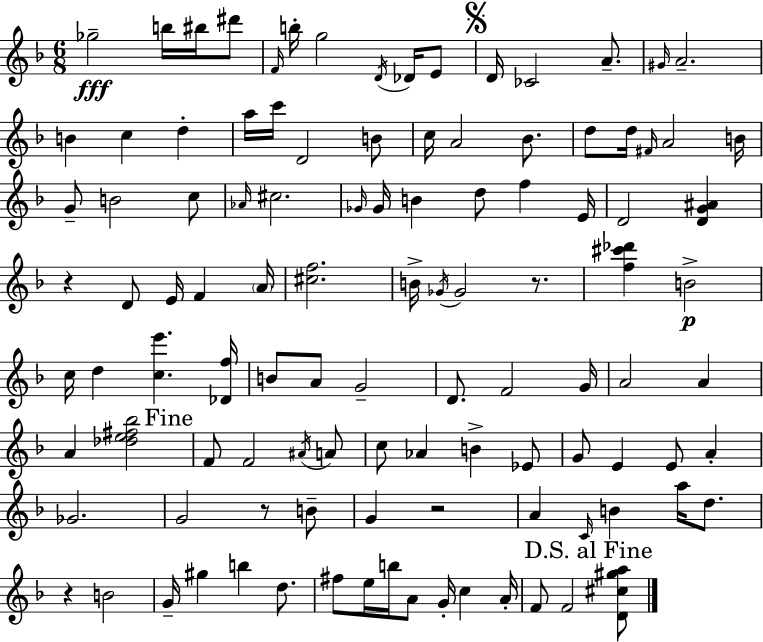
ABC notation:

X:1
T:
M:6/8
L:1/8
K:F
!fff!!tenuto!_g4 =b/2 ^b/2 ^d' | {F/2} .=b/2 g4 {/D/2} _D/2 E !segno!| D/2 _C4 !tenuto!A3/2 | {^G/2} !tenuto!A6 |
=B2 c2 .d2 | a/2 c'/2 D4 =B | c/2 A4 B3/2 | d d/2 {^F/2} A4 =B/2 |
!tenuto!G =B4 c | {_A/2} ^c6 | {_G/2} _G/2 =B2 d f2 E/2 | D4 [DG^A]2 |
z2 D E/2 F2 A/2 | [^cf]6 | !accent!=B/2 {/_G/2} _G4 z3/2 | [f^c'_d']2 !p!!accent!=B4 |
c/2 d2 [ce']3 [_Df]/2 | =B A !tenuto!G4 | D3/2 F4 G/2 | A4 A2 |
A2 [_de^fb]4 "^Fine"| F F4 {/^A/2} =A | c _A2 !accent!=B2 _E | G E2 E .A2 |
_G6 | G4 z !tenuto!=B | G2 z4 | A2 {C/2} =B2 a/2 d3/2 |
z2 =B4 | !tenuto!G/2 ^g2 =b2 d3/2 | ^f e/2 =b/2 A .G/2 c2 .A/2 | F F4 [D^c^ga] "^D.S. al Fine"|]